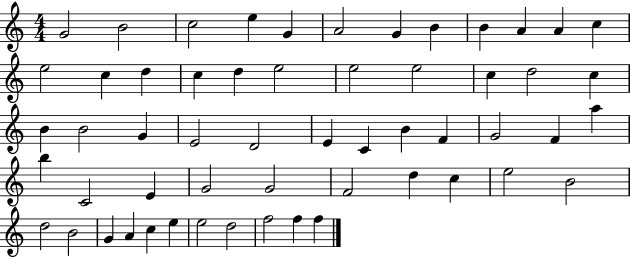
G4/h B4/h C5/h E5/q G4/q A4/h G4/q B4/q B4/q A4/q A4/q C5/q E5/h C5/q D5/q C5/q D5/q E5/h E5/h E5/h C5/q D5/h C5/q B4/q B4/h G4/q E4/h D4/h E4/q C4/q B4/q F4/q G4/h F4/q A5/q B5/q C4/h E4/q G4/h G4/h F4/h D5/q C5/q E5/h B4/h D5/h B4/h G4/q A4/q C5/q E5/q E5/h D5/h F5/h F5/q F5/q